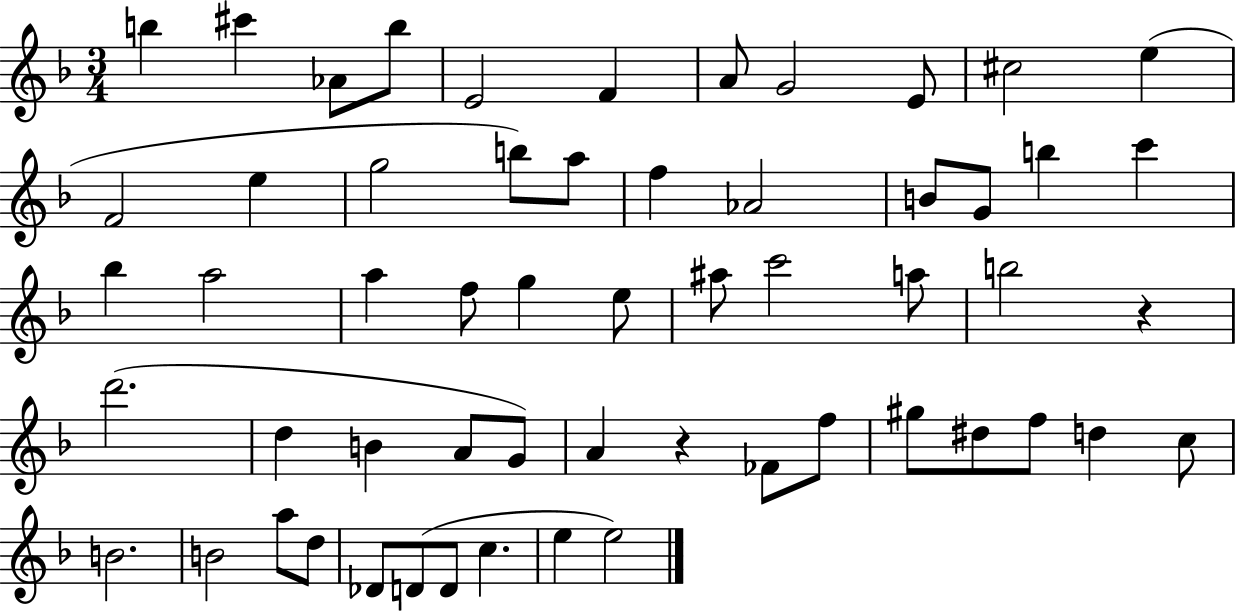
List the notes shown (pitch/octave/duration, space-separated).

B5/q C#6/q Ab4/e B5/e E4/h F4/q A4/e G4/h E4/e C#5/h E5/q F4/h E5/q G5/h B5/e A5/e F5/q Ab4/h B4/e G4/e B5/q C6/q Bb5/q A5/h A5/q F5/e G5/q E5/e A#5/e C6/h A5/e B5/h R/q D6/h. D5/q B4/q A4/e G4/e A4/q R/q Fb4/e F5/e G#5/e D#5/e F5/e D5/q C5/e B4/h. B4/h A5/e D5/e Db4/e D4/e D4/e C5/q. E5/q E5/h